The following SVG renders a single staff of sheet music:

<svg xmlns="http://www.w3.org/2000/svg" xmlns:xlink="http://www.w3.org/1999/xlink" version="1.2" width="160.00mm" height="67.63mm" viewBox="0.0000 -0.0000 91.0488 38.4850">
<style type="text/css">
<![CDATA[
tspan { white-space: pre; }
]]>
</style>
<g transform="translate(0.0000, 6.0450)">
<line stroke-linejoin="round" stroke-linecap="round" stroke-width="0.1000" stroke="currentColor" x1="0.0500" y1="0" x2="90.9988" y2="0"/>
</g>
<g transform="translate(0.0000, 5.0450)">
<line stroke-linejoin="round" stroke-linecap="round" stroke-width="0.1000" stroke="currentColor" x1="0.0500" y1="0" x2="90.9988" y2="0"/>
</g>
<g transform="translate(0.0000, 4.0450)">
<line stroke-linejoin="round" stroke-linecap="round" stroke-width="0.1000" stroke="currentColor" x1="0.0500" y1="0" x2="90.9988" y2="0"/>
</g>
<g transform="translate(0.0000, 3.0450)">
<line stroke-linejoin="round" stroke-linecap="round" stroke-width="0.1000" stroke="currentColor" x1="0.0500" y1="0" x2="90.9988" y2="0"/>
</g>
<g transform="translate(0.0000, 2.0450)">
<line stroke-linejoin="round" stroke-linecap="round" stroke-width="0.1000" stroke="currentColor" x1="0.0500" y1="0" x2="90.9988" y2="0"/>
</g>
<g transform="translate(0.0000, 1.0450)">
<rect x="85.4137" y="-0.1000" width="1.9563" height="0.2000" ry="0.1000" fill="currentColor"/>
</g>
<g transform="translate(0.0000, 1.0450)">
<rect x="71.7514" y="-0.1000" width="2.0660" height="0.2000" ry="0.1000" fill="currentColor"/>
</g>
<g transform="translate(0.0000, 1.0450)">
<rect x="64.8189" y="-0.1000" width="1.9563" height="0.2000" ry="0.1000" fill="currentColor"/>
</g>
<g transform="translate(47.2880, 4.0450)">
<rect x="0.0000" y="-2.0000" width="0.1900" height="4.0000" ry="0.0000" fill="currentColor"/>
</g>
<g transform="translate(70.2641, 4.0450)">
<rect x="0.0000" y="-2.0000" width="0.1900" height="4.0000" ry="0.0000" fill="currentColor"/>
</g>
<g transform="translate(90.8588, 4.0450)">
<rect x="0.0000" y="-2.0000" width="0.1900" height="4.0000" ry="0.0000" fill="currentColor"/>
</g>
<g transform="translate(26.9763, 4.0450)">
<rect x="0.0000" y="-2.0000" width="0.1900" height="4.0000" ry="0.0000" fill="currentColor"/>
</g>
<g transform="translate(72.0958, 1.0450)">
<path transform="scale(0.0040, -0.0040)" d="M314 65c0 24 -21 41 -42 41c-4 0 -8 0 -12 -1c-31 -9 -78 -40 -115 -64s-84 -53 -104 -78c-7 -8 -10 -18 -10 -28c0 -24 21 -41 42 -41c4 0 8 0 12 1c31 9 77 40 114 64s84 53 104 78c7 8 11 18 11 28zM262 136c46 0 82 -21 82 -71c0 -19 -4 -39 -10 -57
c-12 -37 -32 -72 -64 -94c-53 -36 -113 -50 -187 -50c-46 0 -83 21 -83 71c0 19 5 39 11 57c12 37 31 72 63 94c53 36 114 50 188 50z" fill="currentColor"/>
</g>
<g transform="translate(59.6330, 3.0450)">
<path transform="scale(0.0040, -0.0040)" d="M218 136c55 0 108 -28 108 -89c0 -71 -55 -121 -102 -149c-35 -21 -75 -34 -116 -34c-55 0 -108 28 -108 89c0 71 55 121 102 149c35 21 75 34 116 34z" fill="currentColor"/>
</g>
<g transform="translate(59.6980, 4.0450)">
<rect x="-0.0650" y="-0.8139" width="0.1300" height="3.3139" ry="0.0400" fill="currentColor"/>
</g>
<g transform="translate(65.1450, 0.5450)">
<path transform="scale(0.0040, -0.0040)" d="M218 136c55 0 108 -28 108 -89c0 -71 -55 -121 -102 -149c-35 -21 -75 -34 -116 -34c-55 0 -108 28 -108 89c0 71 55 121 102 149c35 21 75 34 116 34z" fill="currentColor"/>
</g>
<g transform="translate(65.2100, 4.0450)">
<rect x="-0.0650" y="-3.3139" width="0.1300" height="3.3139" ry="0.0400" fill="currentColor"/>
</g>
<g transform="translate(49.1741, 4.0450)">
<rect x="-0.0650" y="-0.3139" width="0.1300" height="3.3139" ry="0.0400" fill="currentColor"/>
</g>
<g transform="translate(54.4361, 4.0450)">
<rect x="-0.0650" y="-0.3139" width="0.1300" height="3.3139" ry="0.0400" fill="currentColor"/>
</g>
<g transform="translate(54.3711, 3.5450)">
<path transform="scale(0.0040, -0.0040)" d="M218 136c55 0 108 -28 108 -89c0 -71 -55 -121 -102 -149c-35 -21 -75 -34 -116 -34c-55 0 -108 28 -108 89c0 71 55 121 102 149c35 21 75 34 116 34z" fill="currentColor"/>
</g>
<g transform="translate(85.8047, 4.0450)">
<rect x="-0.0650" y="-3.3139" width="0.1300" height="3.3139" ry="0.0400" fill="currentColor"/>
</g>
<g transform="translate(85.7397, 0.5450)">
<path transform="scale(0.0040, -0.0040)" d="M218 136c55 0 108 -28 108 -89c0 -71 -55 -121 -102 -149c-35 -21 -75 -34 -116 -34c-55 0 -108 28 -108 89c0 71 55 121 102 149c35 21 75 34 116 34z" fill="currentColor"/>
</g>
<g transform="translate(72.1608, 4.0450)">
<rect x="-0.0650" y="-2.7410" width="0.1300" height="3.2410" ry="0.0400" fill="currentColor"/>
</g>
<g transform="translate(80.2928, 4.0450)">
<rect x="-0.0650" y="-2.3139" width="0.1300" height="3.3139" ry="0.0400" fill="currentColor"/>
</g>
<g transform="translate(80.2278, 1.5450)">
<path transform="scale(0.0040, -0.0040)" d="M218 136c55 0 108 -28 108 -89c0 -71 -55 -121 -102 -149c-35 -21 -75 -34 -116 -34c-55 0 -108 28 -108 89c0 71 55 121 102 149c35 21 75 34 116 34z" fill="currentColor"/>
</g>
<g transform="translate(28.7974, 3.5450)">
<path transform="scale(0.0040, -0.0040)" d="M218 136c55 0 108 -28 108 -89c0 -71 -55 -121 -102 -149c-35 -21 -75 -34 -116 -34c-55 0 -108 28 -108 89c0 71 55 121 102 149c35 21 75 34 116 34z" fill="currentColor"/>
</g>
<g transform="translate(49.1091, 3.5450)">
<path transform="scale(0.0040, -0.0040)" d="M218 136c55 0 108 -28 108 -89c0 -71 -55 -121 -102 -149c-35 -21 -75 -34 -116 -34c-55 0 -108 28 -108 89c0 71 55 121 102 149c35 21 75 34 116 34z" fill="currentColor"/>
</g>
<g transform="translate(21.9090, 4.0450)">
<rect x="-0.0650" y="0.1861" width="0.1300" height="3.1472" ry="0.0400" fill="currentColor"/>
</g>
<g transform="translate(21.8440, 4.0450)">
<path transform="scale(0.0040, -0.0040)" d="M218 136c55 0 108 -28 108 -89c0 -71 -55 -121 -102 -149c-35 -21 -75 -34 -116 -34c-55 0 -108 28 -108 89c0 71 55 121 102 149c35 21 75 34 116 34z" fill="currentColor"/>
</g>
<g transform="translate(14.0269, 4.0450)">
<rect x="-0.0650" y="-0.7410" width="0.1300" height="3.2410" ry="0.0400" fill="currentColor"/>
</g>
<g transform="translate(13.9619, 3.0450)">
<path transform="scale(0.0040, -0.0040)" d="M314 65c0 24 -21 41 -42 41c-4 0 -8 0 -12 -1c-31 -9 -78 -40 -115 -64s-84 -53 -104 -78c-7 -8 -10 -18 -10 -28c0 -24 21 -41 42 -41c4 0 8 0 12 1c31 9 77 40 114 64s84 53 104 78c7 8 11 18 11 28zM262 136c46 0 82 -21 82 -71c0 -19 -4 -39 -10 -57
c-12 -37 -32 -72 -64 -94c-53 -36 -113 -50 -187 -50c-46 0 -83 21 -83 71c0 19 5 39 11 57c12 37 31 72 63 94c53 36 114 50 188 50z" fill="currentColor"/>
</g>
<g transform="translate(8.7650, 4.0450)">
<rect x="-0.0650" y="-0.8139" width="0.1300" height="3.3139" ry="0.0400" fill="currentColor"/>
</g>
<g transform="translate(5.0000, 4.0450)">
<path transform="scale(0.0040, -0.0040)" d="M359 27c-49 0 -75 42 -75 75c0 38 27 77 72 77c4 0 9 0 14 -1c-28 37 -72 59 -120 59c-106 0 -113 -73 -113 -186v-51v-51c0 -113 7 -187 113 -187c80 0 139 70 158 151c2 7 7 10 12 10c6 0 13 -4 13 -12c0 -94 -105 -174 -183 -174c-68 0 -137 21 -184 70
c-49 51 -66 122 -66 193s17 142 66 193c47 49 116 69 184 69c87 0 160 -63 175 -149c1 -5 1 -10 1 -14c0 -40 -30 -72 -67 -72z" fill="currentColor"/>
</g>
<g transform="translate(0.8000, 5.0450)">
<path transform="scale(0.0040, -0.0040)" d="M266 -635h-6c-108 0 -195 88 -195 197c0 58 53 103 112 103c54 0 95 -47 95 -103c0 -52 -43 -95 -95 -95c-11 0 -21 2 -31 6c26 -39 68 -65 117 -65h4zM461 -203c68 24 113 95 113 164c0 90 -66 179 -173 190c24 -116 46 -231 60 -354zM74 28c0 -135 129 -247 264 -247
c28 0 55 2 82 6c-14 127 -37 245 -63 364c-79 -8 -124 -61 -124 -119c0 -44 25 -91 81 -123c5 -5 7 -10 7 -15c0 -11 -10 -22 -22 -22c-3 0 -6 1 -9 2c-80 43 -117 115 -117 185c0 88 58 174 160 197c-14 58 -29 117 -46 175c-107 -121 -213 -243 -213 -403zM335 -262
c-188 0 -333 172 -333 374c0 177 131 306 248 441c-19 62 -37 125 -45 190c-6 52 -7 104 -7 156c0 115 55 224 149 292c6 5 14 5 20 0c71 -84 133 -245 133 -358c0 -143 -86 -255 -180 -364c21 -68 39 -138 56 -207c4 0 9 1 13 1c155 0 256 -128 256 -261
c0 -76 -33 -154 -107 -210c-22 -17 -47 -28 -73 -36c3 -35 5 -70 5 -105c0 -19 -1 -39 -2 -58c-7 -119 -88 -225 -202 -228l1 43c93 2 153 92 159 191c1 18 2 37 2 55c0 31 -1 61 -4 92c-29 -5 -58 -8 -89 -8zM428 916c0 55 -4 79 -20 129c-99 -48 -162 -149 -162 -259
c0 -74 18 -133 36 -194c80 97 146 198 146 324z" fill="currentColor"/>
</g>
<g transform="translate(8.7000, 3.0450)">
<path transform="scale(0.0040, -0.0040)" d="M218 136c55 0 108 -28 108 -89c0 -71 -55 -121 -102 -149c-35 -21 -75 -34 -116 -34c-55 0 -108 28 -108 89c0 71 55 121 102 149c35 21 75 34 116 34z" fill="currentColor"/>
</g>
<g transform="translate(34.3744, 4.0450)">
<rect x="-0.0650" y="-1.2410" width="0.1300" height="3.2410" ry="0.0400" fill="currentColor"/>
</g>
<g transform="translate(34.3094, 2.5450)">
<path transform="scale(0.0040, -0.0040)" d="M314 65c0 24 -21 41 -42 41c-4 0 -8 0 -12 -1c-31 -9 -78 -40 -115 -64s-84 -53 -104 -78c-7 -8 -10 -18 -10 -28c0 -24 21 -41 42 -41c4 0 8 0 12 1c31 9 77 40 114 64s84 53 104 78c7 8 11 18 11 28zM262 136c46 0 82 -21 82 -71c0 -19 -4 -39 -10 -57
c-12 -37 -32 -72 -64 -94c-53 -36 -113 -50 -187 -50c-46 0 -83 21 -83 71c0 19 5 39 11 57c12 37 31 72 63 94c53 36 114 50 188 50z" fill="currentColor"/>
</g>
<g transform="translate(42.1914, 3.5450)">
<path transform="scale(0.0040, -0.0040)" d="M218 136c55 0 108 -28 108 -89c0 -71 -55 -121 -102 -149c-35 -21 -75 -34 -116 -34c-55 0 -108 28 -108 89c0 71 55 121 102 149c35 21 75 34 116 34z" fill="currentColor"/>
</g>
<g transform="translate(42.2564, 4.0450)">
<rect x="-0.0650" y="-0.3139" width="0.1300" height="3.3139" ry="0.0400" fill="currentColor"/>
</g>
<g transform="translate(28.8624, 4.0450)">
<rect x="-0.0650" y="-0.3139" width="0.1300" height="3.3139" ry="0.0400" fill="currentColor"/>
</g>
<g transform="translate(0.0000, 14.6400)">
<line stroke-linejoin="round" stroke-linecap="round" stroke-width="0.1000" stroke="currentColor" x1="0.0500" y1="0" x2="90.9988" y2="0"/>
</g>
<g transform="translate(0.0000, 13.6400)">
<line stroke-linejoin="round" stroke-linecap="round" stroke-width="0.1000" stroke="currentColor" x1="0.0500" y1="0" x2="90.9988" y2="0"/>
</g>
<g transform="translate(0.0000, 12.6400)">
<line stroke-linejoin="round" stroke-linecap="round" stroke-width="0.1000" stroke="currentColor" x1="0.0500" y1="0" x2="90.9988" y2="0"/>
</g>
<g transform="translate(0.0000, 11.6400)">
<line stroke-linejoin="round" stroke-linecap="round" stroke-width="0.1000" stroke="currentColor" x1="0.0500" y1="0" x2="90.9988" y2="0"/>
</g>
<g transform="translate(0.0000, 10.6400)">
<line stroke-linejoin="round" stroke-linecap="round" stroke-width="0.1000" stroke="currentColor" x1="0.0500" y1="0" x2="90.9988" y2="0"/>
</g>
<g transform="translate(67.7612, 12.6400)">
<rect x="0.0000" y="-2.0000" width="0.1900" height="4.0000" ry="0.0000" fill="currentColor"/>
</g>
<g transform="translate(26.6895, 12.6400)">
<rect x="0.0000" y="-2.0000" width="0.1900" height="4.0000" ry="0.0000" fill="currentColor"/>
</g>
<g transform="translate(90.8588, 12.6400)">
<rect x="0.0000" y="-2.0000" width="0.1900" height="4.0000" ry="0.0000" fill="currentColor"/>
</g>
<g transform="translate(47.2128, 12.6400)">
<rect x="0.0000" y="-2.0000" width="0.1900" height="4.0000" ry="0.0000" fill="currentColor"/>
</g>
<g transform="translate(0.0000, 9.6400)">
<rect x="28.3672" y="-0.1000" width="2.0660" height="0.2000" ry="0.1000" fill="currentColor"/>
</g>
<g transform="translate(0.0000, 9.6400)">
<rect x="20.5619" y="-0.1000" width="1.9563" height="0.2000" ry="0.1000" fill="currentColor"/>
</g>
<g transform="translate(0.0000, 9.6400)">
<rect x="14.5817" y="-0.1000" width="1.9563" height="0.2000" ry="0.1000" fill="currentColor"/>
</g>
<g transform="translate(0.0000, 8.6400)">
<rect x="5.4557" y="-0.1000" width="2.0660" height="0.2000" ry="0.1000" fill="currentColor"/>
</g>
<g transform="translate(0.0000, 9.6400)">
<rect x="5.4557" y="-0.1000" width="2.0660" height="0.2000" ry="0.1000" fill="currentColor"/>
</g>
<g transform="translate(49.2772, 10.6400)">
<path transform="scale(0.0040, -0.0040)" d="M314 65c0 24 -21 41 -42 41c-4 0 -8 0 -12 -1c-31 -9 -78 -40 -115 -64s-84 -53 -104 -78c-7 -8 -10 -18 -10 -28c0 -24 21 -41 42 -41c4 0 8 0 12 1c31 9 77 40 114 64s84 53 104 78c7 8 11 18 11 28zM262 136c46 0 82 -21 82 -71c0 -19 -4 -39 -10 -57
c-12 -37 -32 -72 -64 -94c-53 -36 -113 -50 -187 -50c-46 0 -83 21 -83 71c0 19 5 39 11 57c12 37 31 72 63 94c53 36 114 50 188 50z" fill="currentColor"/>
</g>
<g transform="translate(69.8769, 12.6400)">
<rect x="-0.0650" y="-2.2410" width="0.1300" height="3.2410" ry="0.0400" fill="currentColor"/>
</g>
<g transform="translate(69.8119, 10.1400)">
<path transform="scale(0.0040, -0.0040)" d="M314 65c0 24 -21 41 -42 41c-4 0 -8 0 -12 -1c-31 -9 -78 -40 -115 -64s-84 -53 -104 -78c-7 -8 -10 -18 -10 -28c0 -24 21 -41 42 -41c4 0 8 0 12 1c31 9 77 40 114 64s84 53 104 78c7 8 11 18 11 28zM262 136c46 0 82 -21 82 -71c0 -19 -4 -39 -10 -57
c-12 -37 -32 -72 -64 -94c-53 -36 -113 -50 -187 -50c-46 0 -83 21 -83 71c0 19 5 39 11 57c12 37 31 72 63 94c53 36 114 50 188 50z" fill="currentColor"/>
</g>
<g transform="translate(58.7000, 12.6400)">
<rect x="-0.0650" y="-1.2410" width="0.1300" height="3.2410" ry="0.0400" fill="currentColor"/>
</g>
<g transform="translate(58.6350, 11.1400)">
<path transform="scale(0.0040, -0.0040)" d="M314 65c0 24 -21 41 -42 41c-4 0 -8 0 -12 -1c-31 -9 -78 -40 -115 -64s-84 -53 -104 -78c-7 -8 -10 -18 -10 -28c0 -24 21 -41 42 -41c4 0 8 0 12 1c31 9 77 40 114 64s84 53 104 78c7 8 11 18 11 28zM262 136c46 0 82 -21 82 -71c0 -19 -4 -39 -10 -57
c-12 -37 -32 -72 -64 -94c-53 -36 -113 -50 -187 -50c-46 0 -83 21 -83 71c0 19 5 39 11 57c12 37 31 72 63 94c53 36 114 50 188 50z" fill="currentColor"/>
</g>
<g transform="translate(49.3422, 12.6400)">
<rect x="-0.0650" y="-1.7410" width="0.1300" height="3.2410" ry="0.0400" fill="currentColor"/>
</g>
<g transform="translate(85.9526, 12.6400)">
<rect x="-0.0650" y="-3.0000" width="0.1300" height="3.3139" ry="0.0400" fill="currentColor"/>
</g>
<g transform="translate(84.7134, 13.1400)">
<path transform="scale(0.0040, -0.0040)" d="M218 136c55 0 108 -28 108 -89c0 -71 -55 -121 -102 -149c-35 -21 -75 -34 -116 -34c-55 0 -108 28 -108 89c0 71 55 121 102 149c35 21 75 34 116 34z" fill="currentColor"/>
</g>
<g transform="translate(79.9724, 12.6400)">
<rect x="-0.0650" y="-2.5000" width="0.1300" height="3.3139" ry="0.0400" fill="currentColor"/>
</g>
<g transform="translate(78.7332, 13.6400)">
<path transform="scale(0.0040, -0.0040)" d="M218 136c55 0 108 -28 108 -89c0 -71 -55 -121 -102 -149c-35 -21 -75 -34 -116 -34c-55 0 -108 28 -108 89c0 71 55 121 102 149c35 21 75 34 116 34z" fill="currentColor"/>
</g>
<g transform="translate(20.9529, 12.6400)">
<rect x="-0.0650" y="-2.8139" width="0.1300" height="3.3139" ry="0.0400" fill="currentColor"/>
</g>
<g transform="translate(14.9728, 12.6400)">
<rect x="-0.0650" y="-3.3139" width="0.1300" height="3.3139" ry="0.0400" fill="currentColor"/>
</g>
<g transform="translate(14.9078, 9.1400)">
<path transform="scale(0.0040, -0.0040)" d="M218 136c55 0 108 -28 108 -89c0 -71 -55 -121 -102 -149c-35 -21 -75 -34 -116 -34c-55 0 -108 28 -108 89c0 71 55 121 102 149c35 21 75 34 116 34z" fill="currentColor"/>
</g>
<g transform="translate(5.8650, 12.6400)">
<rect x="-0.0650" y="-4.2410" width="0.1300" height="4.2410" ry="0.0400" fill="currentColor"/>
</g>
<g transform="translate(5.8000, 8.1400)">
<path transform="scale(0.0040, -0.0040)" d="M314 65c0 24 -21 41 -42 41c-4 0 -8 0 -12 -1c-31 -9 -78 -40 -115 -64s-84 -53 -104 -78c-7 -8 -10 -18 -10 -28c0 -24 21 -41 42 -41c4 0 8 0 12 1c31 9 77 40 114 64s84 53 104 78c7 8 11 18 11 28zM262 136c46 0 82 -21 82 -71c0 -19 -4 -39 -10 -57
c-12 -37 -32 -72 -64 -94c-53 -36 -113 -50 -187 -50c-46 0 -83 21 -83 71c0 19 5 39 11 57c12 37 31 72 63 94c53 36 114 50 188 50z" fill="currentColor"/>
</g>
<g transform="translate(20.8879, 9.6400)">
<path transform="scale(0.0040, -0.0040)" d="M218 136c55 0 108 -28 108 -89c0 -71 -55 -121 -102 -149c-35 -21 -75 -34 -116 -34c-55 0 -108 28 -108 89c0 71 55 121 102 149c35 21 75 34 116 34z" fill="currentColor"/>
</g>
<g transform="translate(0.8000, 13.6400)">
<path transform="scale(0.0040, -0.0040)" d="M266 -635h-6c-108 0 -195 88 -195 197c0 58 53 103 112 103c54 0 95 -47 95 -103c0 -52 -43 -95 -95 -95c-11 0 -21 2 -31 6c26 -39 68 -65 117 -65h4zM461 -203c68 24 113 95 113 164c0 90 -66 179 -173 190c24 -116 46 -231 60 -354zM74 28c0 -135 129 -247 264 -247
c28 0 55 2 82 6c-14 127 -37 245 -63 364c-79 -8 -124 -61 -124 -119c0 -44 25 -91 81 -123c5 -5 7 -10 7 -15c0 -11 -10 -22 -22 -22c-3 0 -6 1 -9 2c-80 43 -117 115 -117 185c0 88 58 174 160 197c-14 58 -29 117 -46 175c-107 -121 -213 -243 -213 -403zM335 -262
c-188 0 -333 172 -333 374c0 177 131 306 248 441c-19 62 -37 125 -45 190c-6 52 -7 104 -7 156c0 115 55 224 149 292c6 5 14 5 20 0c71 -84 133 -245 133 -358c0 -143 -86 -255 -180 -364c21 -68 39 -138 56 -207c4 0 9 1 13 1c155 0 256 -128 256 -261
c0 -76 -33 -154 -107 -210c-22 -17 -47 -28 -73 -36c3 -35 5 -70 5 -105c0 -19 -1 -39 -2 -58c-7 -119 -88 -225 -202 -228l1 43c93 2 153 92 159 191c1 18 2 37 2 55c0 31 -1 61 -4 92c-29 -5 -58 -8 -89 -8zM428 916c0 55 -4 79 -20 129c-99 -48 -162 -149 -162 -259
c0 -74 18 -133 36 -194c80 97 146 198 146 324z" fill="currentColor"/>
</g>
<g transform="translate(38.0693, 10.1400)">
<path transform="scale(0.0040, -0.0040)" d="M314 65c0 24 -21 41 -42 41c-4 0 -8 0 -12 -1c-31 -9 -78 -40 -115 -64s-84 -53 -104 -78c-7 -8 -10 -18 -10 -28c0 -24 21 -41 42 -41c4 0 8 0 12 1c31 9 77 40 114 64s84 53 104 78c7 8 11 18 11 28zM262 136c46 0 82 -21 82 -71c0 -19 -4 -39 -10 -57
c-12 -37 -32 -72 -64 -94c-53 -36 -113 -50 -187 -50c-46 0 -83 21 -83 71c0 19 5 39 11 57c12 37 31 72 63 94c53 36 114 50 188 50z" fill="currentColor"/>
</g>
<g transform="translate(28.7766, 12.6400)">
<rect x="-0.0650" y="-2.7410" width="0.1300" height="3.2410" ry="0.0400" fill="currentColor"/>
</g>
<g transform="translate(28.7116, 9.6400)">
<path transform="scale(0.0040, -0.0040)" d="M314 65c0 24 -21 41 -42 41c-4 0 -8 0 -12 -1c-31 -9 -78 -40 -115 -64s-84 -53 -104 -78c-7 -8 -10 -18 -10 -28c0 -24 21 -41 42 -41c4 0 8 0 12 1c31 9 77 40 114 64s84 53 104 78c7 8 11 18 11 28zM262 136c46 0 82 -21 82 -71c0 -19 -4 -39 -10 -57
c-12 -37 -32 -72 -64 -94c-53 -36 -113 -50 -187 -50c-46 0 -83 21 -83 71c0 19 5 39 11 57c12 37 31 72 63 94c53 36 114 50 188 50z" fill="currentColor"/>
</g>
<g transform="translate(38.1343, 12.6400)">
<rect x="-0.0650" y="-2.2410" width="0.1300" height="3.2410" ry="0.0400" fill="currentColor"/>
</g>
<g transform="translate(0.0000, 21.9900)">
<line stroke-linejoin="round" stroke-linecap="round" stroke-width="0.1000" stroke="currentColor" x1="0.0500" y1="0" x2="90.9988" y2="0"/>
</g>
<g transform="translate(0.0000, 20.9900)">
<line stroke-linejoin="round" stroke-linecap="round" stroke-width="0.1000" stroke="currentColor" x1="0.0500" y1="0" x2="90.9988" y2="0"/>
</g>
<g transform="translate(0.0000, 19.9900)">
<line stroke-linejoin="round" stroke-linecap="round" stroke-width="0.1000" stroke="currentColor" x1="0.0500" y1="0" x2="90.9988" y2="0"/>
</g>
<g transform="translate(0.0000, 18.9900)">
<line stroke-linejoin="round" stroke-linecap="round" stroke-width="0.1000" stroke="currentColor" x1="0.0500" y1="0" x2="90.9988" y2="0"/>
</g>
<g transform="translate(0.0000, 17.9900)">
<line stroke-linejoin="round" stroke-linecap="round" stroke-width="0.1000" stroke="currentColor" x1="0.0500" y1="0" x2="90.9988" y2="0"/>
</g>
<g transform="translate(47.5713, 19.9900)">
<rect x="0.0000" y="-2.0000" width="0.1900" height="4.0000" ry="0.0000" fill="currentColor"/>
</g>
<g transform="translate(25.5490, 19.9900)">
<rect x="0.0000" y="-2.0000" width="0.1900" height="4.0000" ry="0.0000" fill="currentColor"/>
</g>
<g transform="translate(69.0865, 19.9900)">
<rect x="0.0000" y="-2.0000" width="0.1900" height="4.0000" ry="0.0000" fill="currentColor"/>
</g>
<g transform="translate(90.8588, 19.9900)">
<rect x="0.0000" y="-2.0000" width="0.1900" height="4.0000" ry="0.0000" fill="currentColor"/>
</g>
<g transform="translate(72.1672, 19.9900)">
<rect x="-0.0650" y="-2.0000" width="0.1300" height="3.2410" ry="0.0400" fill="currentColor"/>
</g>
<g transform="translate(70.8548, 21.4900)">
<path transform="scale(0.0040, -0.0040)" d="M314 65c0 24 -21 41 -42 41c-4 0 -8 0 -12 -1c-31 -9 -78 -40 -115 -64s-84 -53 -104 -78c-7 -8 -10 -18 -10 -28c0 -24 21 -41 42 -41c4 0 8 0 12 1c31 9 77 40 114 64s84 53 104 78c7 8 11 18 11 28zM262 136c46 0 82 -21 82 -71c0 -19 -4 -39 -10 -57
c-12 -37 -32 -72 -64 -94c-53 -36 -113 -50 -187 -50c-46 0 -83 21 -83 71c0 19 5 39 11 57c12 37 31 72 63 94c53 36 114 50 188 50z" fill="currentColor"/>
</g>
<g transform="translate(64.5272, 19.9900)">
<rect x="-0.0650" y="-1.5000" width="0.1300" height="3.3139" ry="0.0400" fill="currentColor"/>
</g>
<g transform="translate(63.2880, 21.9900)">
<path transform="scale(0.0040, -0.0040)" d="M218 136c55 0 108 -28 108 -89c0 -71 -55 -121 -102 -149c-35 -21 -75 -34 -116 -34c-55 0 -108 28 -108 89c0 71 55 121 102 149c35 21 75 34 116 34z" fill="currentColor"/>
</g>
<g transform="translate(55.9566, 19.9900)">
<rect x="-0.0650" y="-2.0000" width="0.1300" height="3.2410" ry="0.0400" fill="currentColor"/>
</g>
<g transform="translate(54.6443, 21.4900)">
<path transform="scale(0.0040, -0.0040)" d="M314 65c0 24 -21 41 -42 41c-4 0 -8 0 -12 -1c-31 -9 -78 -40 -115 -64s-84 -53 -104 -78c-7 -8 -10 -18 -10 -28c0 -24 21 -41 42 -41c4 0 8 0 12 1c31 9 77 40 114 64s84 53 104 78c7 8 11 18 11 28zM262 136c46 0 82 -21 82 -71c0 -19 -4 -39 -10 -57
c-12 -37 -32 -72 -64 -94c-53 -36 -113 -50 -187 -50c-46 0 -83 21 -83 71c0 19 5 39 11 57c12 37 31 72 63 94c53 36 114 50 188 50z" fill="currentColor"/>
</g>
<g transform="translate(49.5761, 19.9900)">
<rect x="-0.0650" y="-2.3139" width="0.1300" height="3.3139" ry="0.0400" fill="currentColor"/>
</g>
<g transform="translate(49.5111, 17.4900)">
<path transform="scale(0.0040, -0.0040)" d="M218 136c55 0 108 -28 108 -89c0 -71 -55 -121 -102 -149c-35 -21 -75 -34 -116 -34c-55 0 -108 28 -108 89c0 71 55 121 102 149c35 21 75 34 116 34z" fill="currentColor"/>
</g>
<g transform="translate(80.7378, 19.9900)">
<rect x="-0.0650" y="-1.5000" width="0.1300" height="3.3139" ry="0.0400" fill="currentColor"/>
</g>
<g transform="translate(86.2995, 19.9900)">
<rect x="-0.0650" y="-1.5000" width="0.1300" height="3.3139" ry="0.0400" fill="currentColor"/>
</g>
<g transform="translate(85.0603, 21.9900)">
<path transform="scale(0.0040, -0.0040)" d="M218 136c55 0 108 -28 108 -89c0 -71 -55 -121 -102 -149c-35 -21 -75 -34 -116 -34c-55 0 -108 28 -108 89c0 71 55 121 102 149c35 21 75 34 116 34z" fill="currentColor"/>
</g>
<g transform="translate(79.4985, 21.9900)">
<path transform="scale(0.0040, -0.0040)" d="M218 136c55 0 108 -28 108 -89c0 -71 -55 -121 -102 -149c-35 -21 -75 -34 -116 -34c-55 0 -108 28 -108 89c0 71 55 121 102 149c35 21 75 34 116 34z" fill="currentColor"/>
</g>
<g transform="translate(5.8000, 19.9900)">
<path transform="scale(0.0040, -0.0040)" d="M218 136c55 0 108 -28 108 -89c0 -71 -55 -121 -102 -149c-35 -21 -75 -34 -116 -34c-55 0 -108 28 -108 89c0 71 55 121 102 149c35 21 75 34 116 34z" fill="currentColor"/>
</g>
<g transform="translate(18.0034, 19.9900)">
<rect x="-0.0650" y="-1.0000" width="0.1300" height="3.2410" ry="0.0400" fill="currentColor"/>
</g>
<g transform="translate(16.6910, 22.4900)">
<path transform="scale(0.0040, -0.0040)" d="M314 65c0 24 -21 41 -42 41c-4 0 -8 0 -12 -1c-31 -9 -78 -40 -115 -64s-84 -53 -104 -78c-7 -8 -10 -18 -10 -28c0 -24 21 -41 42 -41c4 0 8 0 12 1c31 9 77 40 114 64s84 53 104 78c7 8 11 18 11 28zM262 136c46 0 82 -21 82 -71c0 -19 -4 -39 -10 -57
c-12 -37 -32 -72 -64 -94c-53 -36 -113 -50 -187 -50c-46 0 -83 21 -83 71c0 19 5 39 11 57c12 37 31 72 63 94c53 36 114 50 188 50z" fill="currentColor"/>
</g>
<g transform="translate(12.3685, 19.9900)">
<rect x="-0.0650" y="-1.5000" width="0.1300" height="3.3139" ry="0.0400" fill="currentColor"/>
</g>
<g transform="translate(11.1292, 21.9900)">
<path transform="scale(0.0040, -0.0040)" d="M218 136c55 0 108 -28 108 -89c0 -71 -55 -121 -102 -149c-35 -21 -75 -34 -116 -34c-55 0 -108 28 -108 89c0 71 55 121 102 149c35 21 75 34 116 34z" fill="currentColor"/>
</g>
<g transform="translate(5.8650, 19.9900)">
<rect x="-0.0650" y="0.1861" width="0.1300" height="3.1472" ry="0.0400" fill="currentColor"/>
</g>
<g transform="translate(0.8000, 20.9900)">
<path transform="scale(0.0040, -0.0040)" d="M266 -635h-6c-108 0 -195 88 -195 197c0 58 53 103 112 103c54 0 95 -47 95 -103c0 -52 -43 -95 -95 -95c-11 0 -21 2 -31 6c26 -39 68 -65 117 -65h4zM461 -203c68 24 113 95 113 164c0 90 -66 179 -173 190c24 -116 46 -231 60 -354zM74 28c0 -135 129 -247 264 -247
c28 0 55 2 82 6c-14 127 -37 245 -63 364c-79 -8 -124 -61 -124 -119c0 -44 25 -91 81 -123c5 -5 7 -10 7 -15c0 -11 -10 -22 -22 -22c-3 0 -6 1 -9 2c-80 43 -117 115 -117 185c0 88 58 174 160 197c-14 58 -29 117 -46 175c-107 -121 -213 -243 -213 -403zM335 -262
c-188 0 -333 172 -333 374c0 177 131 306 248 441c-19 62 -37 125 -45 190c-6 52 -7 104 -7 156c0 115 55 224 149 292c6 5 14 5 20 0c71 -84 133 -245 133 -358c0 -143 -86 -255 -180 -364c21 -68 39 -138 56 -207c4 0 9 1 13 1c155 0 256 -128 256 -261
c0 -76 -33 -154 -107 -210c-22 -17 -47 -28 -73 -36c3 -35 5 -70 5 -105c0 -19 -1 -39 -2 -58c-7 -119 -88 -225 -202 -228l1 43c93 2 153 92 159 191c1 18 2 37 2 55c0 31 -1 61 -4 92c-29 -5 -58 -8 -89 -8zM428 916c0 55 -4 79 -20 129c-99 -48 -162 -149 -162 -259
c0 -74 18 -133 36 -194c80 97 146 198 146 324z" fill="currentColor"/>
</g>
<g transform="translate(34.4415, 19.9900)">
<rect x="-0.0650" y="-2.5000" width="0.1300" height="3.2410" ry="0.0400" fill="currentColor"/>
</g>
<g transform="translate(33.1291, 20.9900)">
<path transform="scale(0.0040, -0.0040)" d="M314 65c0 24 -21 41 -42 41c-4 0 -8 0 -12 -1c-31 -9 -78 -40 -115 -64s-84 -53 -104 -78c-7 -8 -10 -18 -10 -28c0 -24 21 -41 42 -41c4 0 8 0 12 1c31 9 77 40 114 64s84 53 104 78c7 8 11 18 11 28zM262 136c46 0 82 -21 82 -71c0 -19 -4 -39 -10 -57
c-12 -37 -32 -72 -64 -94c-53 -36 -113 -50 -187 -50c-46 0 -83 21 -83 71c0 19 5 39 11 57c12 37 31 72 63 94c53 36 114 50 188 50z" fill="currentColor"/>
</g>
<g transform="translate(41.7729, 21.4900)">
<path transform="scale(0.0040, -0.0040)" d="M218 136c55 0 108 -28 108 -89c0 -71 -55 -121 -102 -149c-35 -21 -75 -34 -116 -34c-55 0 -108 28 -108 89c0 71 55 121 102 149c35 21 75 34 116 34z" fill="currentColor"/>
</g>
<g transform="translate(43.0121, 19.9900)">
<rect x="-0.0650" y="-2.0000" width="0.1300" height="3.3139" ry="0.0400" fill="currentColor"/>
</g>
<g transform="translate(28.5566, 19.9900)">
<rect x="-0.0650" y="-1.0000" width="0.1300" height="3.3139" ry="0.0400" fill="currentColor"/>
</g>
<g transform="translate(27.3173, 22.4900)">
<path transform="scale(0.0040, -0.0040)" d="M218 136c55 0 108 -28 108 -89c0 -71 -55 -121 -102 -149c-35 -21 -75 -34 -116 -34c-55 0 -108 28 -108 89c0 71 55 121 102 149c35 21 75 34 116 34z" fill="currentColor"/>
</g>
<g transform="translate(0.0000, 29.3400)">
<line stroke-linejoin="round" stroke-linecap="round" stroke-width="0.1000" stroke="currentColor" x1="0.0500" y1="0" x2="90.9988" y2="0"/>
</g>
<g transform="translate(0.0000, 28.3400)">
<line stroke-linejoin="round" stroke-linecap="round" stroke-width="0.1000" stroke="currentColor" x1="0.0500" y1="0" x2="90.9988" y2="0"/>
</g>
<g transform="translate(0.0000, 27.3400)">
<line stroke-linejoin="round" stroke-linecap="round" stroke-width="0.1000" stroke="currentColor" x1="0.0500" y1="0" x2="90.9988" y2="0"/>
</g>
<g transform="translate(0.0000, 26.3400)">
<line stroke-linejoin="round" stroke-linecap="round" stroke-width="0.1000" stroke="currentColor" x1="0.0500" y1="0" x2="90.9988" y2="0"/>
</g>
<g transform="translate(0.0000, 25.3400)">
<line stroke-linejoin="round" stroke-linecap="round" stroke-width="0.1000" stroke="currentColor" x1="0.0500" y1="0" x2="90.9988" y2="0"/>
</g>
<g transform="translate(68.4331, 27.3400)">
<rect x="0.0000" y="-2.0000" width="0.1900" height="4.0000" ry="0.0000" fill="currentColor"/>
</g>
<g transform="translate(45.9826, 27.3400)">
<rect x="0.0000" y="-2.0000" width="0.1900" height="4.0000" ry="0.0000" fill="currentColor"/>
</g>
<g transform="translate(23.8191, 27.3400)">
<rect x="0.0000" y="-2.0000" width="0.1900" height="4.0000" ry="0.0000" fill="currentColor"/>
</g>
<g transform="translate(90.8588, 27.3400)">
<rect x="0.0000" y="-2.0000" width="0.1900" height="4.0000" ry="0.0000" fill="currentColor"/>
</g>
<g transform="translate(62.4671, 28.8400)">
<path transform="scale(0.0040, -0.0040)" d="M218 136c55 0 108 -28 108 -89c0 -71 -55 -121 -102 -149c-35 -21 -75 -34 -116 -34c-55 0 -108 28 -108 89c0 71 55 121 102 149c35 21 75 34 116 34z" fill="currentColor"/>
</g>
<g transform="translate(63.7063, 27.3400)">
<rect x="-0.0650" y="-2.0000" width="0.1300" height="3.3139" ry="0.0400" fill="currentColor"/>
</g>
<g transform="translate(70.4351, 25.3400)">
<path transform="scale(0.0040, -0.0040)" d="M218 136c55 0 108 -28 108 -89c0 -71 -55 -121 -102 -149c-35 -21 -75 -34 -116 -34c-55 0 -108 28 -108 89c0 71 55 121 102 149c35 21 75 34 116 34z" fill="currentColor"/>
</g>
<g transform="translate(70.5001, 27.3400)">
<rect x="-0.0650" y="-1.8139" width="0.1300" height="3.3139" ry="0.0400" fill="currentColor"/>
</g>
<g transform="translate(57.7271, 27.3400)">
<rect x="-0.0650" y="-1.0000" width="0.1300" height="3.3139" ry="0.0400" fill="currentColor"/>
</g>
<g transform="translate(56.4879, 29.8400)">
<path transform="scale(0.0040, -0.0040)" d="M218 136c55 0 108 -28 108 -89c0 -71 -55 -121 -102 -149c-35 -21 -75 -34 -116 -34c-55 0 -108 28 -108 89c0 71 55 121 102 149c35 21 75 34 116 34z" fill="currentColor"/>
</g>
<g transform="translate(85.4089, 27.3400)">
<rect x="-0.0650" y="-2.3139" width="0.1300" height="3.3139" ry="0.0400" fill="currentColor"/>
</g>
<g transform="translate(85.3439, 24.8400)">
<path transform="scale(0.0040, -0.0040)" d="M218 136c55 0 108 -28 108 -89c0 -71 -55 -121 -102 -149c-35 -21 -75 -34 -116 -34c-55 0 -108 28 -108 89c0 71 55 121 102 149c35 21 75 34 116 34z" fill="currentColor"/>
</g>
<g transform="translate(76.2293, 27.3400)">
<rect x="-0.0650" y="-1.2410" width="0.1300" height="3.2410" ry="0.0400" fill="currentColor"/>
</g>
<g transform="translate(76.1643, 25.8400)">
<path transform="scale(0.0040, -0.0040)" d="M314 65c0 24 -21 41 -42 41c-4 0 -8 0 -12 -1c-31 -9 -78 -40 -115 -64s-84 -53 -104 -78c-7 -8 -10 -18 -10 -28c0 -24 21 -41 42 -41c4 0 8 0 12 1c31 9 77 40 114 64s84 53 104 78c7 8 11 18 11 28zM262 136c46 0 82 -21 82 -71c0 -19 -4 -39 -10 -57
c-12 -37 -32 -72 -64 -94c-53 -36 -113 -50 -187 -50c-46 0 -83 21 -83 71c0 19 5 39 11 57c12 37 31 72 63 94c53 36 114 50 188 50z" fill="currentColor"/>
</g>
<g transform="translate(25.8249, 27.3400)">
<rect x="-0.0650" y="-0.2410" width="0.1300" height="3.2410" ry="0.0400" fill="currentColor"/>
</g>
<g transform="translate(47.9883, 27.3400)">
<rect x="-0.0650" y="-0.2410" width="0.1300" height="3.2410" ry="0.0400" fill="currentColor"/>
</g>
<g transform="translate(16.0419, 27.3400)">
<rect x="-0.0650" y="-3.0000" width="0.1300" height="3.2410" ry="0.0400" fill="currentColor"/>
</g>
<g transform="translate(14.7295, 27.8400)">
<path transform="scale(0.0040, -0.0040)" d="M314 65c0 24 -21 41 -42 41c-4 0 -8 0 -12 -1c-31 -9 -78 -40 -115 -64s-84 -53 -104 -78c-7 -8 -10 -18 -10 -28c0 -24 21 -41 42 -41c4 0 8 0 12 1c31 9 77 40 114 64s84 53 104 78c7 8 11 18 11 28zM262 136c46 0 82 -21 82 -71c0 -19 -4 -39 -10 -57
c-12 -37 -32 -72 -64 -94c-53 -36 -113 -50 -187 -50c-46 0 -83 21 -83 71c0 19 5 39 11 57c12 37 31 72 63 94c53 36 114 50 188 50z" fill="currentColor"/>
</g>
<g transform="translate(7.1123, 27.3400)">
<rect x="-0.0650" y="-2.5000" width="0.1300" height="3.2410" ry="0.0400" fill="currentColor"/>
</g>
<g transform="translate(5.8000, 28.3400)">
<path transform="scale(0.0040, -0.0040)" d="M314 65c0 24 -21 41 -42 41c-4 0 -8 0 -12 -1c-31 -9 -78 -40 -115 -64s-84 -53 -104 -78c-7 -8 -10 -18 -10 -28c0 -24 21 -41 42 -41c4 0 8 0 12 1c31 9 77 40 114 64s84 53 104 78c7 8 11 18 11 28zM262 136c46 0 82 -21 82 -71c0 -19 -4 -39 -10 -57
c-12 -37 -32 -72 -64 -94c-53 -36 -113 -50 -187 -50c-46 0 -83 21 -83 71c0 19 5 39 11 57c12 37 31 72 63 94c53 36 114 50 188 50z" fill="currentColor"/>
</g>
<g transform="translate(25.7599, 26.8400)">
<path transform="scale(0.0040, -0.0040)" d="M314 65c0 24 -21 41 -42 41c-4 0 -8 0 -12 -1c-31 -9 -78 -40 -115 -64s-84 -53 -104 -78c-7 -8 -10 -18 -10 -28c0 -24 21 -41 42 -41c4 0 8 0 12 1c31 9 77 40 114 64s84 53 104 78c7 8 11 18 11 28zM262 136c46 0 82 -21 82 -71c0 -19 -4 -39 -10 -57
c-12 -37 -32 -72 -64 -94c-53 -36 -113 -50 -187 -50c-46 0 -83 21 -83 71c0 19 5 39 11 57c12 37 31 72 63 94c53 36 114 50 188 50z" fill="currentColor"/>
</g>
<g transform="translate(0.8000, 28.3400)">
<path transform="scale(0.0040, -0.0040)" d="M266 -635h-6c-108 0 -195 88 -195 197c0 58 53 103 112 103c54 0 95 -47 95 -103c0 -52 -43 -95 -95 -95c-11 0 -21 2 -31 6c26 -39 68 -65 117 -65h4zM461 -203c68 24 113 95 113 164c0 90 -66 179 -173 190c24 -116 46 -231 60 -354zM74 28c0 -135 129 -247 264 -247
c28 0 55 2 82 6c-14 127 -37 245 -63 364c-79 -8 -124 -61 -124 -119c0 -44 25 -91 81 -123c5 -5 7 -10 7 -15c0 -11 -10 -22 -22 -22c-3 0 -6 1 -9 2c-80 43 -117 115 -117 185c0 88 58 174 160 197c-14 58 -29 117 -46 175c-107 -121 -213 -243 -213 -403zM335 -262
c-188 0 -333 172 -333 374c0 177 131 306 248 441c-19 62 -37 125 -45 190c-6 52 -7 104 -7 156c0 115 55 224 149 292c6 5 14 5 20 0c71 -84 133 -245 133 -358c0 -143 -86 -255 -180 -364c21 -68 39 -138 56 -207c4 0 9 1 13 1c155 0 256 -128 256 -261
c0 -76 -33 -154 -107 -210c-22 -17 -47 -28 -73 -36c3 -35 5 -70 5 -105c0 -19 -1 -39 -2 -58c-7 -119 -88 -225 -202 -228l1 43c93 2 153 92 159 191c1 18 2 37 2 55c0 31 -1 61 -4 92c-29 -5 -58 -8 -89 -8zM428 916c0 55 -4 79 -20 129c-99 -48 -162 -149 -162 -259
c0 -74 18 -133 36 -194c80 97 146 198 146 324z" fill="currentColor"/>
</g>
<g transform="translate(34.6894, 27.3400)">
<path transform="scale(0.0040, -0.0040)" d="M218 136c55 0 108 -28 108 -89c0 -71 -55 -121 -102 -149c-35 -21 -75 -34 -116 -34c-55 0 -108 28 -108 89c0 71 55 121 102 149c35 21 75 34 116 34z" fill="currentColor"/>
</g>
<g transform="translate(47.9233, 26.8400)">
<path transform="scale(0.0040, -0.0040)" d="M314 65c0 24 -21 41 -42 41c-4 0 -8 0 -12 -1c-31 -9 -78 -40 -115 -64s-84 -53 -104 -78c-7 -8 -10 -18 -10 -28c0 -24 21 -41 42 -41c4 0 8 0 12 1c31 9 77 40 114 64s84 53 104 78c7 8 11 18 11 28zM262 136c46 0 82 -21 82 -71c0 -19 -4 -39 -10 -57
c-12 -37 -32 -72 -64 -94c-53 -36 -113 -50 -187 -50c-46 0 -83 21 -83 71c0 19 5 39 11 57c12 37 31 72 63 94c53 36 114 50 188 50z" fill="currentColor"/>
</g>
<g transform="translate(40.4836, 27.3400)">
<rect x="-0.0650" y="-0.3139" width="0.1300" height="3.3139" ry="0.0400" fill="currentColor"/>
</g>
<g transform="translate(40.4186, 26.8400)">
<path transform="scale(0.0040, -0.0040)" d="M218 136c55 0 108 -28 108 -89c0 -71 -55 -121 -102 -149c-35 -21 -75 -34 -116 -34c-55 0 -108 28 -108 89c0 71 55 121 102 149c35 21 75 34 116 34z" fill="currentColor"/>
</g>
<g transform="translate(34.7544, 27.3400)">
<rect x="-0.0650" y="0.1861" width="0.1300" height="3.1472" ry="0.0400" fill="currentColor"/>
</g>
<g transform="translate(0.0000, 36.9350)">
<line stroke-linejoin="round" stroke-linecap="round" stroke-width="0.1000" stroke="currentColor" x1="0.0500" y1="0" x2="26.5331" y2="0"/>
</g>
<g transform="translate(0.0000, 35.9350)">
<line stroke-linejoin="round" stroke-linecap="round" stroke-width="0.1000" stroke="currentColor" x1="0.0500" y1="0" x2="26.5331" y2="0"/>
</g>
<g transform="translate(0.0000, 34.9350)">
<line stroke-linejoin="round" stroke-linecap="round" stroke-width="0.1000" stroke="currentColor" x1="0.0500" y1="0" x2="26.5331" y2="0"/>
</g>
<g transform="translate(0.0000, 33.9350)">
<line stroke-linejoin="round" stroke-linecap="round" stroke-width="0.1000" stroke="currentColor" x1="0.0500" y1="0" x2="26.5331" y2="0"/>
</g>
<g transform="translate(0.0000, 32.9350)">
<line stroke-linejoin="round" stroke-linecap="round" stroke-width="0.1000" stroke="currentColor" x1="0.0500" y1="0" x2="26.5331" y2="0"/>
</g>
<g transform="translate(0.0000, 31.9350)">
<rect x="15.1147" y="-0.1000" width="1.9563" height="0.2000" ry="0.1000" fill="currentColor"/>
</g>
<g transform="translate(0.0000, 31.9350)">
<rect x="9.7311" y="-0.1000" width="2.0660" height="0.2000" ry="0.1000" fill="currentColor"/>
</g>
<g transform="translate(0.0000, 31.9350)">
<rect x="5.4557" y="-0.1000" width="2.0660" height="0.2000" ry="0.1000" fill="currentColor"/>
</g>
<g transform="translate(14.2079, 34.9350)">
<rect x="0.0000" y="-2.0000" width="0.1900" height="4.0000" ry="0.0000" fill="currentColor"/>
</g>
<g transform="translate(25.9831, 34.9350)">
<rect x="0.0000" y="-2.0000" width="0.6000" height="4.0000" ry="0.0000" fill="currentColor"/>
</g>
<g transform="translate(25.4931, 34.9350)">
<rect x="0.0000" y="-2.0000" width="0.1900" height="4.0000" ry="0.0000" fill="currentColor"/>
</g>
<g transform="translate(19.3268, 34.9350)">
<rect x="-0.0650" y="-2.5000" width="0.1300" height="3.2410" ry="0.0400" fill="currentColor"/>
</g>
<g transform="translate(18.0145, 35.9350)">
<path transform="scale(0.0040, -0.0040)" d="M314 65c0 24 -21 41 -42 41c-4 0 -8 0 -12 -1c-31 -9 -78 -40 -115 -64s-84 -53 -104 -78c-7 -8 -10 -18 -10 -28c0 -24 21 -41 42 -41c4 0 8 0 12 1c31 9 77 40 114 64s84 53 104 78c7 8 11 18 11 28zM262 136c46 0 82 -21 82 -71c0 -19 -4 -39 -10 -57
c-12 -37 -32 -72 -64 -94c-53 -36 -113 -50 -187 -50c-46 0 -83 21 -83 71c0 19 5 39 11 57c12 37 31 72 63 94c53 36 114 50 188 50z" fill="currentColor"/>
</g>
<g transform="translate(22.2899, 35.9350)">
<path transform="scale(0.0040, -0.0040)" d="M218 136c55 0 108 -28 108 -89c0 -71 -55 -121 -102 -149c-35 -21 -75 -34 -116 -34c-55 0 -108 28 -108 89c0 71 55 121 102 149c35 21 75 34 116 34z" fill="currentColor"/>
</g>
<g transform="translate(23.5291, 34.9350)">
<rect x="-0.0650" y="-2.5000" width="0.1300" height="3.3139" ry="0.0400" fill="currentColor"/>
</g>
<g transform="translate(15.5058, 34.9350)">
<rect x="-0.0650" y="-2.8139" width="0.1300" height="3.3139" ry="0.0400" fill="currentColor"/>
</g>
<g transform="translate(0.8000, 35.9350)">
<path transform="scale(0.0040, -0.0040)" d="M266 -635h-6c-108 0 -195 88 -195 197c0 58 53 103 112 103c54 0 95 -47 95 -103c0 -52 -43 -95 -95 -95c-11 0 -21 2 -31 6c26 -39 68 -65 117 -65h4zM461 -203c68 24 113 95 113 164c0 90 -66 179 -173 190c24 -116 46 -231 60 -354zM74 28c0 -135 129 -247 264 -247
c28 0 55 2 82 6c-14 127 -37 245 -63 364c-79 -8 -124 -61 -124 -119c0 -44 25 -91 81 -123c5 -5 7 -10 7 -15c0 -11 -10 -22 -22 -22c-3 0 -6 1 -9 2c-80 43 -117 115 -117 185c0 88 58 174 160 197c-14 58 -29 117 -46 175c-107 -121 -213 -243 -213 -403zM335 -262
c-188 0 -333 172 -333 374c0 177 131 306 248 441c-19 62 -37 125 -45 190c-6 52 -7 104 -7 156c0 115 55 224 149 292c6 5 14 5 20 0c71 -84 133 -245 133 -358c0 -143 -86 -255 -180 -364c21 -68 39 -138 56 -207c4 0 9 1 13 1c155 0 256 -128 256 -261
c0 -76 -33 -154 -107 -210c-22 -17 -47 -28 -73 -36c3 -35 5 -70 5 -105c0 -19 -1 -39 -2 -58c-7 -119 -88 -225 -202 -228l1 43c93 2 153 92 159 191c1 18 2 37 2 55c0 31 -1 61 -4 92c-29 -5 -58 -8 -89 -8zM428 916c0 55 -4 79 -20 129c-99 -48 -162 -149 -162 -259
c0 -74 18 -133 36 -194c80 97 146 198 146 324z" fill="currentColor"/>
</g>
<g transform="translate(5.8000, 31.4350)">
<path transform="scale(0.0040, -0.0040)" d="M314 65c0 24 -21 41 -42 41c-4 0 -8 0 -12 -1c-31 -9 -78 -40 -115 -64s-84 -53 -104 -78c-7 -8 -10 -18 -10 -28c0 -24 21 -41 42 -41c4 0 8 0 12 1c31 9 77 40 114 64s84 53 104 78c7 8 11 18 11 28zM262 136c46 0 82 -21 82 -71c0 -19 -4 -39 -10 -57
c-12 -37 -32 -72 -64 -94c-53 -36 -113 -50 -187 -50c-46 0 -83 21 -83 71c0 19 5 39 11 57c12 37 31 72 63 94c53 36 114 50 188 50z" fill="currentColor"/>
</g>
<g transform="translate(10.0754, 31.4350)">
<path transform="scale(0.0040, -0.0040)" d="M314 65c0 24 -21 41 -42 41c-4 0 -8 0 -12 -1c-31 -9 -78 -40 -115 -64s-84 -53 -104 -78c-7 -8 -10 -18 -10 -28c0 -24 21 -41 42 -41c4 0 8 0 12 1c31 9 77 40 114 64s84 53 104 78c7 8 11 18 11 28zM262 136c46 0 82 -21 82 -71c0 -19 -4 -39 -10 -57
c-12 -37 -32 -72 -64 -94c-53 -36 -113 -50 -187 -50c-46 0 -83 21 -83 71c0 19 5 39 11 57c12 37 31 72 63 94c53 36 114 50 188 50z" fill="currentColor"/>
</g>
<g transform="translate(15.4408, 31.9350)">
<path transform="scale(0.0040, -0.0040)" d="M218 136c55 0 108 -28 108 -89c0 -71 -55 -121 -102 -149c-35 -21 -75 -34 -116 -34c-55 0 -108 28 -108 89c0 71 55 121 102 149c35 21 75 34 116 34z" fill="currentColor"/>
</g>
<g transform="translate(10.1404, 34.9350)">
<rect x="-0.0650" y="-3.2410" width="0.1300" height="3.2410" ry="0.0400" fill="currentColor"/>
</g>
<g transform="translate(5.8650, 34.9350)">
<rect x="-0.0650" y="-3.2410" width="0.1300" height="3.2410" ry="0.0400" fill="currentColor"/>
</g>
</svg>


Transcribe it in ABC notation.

X:1
T:
M:C
L:1/8
K:C
d2 d4 B2 | c2 e4 c2 | c2 c2 d2 b2 | a4 g2 b2 |
d'4 b2 a2 | a4 g4 | f4 e4 | g4 G2 A2 |
B2 E2 D4 | D2 G4 F2 | g2 F4 E2 | F4 E2 E2 |
G4 A4 | c4 B2 c2 | c4 D2 F2 | f2 e4 g2 |
b4 b4 | a2 G4 G2 |]